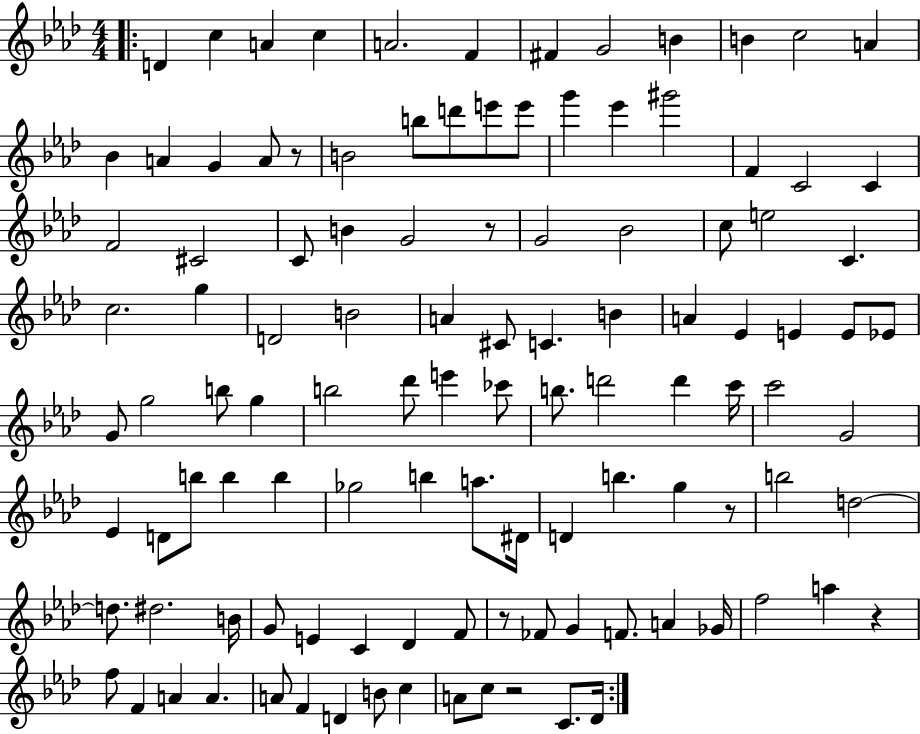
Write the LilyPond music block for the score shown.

{
  \clef treble
  \numericTimeSignature
  \time 4/4
  \key aes \major
  \repeat volta 2 { \bar ".|:" d'4 c''4 a'4 c''4 | a'2. f'4 | fis'4 g'2 b'4 | b'4 c''2 a'4 | \break bes'4 a'4 g'4 a'8 r8 | b'2 b''8 d'''8 e'''8 e'''8 | g'''4 ees'''4 gis'''2 | f'4 c'2 c'4 | \break f'2 cis'2 | c'8 b'4 g'2 r8 | g'2 bes'2 | c''8 e''2 c'4. | \break c''2. g''4 | d'2 b'2 | a'4 cis'8 c'4. b'4 | a'4 ees'4 e'4 e'8 ees'8 | \break g'8 g''2 b''8 g''4 | b''2 des'''8 e'''4 ces'''8 | b''8. d'''2 d'''4 c'''16 | c'''2 g'2 | \break ees'4 d'8 b''8 b''4 b''4 | ges''2 b''4 a''8. dis'16 | d'4 b''4. g''4 r8 | b''2 d''2~ | \break d''8. dis''2. b'16 | g'8 e'4 c'4 des'4 f'8 | r8 fes'8 g'4 f'8. a'4 ges'16 | f''2 a''4 r4 | \break f''8 f'4 a'4 a'4. | a'8 f'4 d'4 b'8 c''4 | a'8 c''8 r2 c'8. des'16 | }
}